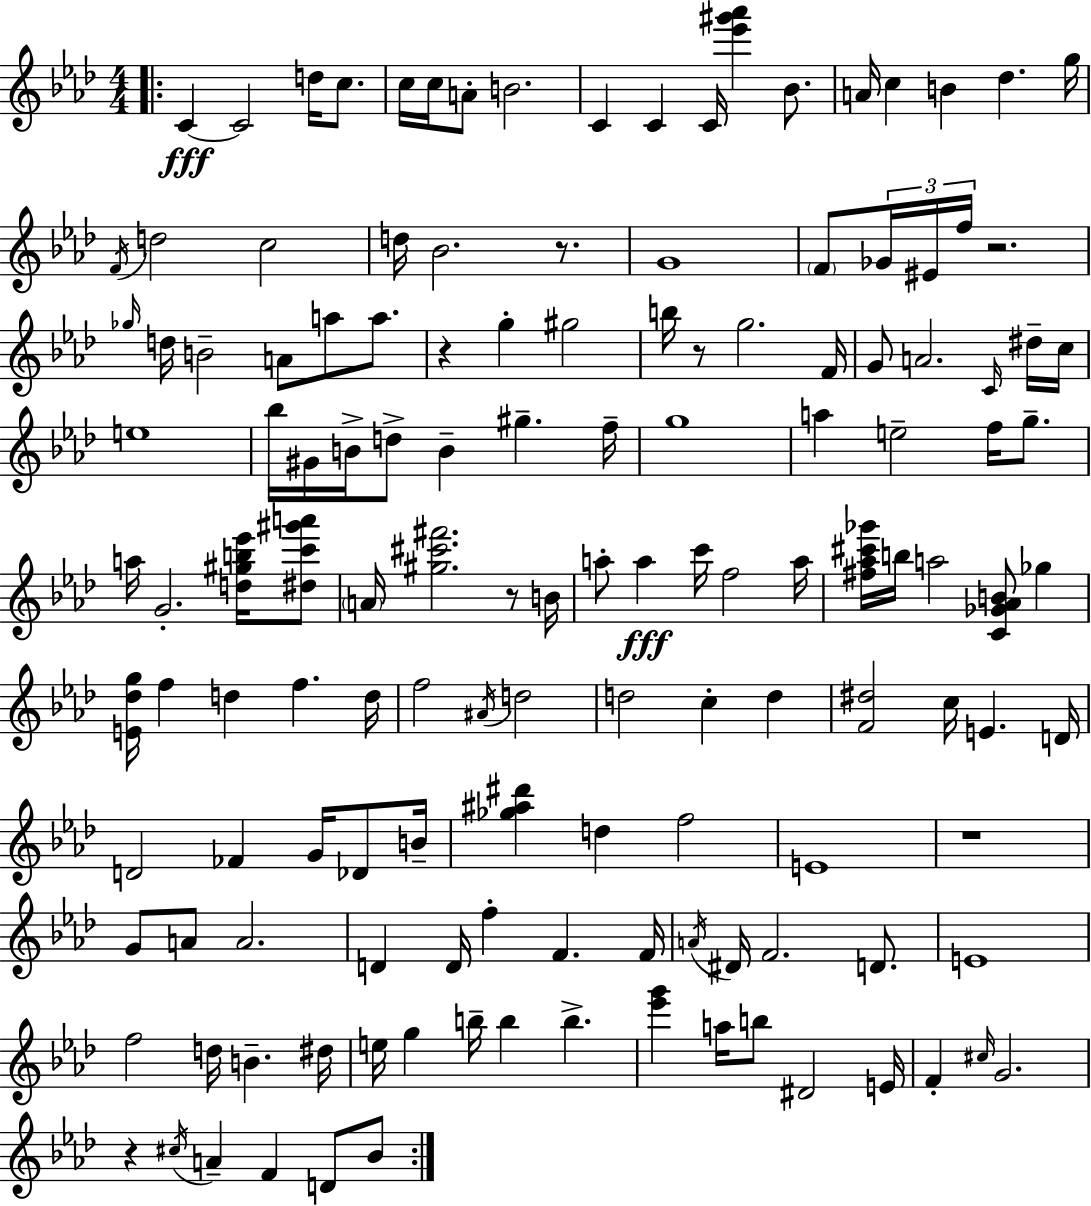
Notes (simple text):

C4/q C4/h D5/s C5/e. C5/s C5/s A4/e B4/h. C4/q C4/q C4/s [Eb6,G#6,Ab6]/q Bb4/e. A4/s C5/q B4/q Db5/q. G5/s {F4/s} D5/h C5/h D5/s Bb4/h. R/e. G4/w F4/e 3(Gb4/s E#4/s F5/s) R/h. {Gb5/s} D5/s B4/h A4/e A5/e A5/e. R/q G5/q G#5/h B5/s R/e G5/h. F4/s G4/e A4/h. {C4/s} D#5/s C5/s E5/w Bb5/s G#4/s B4/s D5/e B4/q G#5/q. F5/s G5/w A5/q E5/h F5/s G5/e. A5/s G4/h. [D5,G#5,B5,Eb6]/s [D#5,C6,G#6,A6]/e A4/s [G#5,C#6,F#6]/h. R/e B4/s A5/e A5/q C6/s F5/h A5/s [F#5,Ab5,C#6,Gb6]/s B5/s A5/h [C4,Gb4,Ab4,B4]/e Gb5/q [E4,Db5,G5]/s F5/q D5/q F5/q. D5/s F5/h {A#4/s} D5/h D5/h C5/q D5/q [F4,D#5]/h C5/s E4/q. D4/s D4/h Fb4/q G4/s Db4/e B4/s [Gb5,A#5,D#6]/q D5/q F5/h E4/w R/w G4/e A4/e A4/h. D4/q D4/s F5/q F4/q. F4/s {A4/s} D#4/s F4/h. D4/e. E4/w F5/h D5/s B4/q. D#5/s E5/s G5/q B5/s B5/q B5/q. [Eb6,G6]/q A5/s B5/e D#4/h E4/s F4/q {C#5/s} G4/h. R/q {C#5/s} A4/q F4/q D4/e Bb4/e